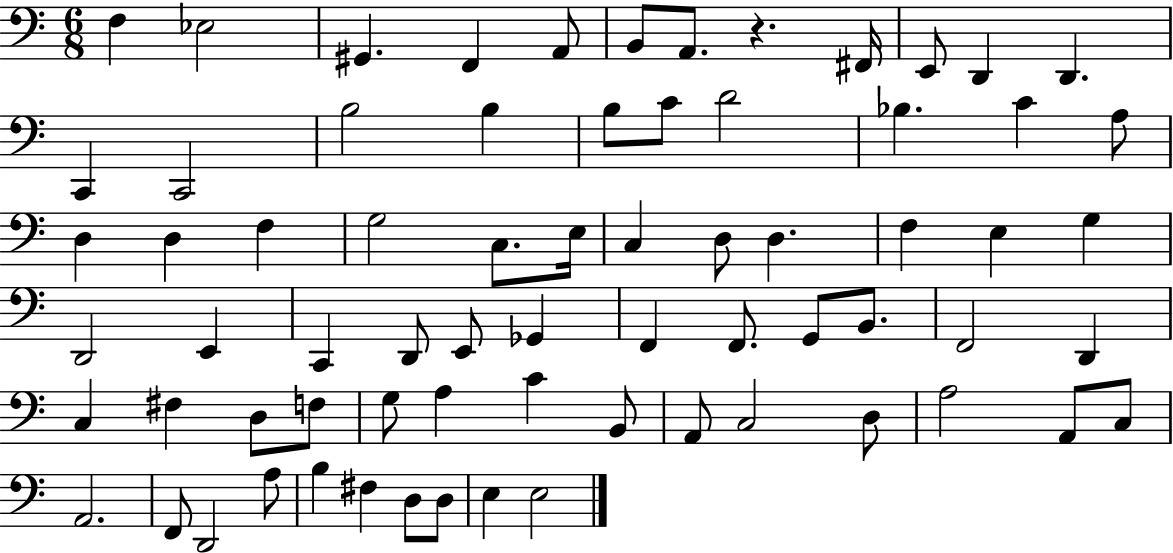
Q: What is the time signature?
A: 6/8